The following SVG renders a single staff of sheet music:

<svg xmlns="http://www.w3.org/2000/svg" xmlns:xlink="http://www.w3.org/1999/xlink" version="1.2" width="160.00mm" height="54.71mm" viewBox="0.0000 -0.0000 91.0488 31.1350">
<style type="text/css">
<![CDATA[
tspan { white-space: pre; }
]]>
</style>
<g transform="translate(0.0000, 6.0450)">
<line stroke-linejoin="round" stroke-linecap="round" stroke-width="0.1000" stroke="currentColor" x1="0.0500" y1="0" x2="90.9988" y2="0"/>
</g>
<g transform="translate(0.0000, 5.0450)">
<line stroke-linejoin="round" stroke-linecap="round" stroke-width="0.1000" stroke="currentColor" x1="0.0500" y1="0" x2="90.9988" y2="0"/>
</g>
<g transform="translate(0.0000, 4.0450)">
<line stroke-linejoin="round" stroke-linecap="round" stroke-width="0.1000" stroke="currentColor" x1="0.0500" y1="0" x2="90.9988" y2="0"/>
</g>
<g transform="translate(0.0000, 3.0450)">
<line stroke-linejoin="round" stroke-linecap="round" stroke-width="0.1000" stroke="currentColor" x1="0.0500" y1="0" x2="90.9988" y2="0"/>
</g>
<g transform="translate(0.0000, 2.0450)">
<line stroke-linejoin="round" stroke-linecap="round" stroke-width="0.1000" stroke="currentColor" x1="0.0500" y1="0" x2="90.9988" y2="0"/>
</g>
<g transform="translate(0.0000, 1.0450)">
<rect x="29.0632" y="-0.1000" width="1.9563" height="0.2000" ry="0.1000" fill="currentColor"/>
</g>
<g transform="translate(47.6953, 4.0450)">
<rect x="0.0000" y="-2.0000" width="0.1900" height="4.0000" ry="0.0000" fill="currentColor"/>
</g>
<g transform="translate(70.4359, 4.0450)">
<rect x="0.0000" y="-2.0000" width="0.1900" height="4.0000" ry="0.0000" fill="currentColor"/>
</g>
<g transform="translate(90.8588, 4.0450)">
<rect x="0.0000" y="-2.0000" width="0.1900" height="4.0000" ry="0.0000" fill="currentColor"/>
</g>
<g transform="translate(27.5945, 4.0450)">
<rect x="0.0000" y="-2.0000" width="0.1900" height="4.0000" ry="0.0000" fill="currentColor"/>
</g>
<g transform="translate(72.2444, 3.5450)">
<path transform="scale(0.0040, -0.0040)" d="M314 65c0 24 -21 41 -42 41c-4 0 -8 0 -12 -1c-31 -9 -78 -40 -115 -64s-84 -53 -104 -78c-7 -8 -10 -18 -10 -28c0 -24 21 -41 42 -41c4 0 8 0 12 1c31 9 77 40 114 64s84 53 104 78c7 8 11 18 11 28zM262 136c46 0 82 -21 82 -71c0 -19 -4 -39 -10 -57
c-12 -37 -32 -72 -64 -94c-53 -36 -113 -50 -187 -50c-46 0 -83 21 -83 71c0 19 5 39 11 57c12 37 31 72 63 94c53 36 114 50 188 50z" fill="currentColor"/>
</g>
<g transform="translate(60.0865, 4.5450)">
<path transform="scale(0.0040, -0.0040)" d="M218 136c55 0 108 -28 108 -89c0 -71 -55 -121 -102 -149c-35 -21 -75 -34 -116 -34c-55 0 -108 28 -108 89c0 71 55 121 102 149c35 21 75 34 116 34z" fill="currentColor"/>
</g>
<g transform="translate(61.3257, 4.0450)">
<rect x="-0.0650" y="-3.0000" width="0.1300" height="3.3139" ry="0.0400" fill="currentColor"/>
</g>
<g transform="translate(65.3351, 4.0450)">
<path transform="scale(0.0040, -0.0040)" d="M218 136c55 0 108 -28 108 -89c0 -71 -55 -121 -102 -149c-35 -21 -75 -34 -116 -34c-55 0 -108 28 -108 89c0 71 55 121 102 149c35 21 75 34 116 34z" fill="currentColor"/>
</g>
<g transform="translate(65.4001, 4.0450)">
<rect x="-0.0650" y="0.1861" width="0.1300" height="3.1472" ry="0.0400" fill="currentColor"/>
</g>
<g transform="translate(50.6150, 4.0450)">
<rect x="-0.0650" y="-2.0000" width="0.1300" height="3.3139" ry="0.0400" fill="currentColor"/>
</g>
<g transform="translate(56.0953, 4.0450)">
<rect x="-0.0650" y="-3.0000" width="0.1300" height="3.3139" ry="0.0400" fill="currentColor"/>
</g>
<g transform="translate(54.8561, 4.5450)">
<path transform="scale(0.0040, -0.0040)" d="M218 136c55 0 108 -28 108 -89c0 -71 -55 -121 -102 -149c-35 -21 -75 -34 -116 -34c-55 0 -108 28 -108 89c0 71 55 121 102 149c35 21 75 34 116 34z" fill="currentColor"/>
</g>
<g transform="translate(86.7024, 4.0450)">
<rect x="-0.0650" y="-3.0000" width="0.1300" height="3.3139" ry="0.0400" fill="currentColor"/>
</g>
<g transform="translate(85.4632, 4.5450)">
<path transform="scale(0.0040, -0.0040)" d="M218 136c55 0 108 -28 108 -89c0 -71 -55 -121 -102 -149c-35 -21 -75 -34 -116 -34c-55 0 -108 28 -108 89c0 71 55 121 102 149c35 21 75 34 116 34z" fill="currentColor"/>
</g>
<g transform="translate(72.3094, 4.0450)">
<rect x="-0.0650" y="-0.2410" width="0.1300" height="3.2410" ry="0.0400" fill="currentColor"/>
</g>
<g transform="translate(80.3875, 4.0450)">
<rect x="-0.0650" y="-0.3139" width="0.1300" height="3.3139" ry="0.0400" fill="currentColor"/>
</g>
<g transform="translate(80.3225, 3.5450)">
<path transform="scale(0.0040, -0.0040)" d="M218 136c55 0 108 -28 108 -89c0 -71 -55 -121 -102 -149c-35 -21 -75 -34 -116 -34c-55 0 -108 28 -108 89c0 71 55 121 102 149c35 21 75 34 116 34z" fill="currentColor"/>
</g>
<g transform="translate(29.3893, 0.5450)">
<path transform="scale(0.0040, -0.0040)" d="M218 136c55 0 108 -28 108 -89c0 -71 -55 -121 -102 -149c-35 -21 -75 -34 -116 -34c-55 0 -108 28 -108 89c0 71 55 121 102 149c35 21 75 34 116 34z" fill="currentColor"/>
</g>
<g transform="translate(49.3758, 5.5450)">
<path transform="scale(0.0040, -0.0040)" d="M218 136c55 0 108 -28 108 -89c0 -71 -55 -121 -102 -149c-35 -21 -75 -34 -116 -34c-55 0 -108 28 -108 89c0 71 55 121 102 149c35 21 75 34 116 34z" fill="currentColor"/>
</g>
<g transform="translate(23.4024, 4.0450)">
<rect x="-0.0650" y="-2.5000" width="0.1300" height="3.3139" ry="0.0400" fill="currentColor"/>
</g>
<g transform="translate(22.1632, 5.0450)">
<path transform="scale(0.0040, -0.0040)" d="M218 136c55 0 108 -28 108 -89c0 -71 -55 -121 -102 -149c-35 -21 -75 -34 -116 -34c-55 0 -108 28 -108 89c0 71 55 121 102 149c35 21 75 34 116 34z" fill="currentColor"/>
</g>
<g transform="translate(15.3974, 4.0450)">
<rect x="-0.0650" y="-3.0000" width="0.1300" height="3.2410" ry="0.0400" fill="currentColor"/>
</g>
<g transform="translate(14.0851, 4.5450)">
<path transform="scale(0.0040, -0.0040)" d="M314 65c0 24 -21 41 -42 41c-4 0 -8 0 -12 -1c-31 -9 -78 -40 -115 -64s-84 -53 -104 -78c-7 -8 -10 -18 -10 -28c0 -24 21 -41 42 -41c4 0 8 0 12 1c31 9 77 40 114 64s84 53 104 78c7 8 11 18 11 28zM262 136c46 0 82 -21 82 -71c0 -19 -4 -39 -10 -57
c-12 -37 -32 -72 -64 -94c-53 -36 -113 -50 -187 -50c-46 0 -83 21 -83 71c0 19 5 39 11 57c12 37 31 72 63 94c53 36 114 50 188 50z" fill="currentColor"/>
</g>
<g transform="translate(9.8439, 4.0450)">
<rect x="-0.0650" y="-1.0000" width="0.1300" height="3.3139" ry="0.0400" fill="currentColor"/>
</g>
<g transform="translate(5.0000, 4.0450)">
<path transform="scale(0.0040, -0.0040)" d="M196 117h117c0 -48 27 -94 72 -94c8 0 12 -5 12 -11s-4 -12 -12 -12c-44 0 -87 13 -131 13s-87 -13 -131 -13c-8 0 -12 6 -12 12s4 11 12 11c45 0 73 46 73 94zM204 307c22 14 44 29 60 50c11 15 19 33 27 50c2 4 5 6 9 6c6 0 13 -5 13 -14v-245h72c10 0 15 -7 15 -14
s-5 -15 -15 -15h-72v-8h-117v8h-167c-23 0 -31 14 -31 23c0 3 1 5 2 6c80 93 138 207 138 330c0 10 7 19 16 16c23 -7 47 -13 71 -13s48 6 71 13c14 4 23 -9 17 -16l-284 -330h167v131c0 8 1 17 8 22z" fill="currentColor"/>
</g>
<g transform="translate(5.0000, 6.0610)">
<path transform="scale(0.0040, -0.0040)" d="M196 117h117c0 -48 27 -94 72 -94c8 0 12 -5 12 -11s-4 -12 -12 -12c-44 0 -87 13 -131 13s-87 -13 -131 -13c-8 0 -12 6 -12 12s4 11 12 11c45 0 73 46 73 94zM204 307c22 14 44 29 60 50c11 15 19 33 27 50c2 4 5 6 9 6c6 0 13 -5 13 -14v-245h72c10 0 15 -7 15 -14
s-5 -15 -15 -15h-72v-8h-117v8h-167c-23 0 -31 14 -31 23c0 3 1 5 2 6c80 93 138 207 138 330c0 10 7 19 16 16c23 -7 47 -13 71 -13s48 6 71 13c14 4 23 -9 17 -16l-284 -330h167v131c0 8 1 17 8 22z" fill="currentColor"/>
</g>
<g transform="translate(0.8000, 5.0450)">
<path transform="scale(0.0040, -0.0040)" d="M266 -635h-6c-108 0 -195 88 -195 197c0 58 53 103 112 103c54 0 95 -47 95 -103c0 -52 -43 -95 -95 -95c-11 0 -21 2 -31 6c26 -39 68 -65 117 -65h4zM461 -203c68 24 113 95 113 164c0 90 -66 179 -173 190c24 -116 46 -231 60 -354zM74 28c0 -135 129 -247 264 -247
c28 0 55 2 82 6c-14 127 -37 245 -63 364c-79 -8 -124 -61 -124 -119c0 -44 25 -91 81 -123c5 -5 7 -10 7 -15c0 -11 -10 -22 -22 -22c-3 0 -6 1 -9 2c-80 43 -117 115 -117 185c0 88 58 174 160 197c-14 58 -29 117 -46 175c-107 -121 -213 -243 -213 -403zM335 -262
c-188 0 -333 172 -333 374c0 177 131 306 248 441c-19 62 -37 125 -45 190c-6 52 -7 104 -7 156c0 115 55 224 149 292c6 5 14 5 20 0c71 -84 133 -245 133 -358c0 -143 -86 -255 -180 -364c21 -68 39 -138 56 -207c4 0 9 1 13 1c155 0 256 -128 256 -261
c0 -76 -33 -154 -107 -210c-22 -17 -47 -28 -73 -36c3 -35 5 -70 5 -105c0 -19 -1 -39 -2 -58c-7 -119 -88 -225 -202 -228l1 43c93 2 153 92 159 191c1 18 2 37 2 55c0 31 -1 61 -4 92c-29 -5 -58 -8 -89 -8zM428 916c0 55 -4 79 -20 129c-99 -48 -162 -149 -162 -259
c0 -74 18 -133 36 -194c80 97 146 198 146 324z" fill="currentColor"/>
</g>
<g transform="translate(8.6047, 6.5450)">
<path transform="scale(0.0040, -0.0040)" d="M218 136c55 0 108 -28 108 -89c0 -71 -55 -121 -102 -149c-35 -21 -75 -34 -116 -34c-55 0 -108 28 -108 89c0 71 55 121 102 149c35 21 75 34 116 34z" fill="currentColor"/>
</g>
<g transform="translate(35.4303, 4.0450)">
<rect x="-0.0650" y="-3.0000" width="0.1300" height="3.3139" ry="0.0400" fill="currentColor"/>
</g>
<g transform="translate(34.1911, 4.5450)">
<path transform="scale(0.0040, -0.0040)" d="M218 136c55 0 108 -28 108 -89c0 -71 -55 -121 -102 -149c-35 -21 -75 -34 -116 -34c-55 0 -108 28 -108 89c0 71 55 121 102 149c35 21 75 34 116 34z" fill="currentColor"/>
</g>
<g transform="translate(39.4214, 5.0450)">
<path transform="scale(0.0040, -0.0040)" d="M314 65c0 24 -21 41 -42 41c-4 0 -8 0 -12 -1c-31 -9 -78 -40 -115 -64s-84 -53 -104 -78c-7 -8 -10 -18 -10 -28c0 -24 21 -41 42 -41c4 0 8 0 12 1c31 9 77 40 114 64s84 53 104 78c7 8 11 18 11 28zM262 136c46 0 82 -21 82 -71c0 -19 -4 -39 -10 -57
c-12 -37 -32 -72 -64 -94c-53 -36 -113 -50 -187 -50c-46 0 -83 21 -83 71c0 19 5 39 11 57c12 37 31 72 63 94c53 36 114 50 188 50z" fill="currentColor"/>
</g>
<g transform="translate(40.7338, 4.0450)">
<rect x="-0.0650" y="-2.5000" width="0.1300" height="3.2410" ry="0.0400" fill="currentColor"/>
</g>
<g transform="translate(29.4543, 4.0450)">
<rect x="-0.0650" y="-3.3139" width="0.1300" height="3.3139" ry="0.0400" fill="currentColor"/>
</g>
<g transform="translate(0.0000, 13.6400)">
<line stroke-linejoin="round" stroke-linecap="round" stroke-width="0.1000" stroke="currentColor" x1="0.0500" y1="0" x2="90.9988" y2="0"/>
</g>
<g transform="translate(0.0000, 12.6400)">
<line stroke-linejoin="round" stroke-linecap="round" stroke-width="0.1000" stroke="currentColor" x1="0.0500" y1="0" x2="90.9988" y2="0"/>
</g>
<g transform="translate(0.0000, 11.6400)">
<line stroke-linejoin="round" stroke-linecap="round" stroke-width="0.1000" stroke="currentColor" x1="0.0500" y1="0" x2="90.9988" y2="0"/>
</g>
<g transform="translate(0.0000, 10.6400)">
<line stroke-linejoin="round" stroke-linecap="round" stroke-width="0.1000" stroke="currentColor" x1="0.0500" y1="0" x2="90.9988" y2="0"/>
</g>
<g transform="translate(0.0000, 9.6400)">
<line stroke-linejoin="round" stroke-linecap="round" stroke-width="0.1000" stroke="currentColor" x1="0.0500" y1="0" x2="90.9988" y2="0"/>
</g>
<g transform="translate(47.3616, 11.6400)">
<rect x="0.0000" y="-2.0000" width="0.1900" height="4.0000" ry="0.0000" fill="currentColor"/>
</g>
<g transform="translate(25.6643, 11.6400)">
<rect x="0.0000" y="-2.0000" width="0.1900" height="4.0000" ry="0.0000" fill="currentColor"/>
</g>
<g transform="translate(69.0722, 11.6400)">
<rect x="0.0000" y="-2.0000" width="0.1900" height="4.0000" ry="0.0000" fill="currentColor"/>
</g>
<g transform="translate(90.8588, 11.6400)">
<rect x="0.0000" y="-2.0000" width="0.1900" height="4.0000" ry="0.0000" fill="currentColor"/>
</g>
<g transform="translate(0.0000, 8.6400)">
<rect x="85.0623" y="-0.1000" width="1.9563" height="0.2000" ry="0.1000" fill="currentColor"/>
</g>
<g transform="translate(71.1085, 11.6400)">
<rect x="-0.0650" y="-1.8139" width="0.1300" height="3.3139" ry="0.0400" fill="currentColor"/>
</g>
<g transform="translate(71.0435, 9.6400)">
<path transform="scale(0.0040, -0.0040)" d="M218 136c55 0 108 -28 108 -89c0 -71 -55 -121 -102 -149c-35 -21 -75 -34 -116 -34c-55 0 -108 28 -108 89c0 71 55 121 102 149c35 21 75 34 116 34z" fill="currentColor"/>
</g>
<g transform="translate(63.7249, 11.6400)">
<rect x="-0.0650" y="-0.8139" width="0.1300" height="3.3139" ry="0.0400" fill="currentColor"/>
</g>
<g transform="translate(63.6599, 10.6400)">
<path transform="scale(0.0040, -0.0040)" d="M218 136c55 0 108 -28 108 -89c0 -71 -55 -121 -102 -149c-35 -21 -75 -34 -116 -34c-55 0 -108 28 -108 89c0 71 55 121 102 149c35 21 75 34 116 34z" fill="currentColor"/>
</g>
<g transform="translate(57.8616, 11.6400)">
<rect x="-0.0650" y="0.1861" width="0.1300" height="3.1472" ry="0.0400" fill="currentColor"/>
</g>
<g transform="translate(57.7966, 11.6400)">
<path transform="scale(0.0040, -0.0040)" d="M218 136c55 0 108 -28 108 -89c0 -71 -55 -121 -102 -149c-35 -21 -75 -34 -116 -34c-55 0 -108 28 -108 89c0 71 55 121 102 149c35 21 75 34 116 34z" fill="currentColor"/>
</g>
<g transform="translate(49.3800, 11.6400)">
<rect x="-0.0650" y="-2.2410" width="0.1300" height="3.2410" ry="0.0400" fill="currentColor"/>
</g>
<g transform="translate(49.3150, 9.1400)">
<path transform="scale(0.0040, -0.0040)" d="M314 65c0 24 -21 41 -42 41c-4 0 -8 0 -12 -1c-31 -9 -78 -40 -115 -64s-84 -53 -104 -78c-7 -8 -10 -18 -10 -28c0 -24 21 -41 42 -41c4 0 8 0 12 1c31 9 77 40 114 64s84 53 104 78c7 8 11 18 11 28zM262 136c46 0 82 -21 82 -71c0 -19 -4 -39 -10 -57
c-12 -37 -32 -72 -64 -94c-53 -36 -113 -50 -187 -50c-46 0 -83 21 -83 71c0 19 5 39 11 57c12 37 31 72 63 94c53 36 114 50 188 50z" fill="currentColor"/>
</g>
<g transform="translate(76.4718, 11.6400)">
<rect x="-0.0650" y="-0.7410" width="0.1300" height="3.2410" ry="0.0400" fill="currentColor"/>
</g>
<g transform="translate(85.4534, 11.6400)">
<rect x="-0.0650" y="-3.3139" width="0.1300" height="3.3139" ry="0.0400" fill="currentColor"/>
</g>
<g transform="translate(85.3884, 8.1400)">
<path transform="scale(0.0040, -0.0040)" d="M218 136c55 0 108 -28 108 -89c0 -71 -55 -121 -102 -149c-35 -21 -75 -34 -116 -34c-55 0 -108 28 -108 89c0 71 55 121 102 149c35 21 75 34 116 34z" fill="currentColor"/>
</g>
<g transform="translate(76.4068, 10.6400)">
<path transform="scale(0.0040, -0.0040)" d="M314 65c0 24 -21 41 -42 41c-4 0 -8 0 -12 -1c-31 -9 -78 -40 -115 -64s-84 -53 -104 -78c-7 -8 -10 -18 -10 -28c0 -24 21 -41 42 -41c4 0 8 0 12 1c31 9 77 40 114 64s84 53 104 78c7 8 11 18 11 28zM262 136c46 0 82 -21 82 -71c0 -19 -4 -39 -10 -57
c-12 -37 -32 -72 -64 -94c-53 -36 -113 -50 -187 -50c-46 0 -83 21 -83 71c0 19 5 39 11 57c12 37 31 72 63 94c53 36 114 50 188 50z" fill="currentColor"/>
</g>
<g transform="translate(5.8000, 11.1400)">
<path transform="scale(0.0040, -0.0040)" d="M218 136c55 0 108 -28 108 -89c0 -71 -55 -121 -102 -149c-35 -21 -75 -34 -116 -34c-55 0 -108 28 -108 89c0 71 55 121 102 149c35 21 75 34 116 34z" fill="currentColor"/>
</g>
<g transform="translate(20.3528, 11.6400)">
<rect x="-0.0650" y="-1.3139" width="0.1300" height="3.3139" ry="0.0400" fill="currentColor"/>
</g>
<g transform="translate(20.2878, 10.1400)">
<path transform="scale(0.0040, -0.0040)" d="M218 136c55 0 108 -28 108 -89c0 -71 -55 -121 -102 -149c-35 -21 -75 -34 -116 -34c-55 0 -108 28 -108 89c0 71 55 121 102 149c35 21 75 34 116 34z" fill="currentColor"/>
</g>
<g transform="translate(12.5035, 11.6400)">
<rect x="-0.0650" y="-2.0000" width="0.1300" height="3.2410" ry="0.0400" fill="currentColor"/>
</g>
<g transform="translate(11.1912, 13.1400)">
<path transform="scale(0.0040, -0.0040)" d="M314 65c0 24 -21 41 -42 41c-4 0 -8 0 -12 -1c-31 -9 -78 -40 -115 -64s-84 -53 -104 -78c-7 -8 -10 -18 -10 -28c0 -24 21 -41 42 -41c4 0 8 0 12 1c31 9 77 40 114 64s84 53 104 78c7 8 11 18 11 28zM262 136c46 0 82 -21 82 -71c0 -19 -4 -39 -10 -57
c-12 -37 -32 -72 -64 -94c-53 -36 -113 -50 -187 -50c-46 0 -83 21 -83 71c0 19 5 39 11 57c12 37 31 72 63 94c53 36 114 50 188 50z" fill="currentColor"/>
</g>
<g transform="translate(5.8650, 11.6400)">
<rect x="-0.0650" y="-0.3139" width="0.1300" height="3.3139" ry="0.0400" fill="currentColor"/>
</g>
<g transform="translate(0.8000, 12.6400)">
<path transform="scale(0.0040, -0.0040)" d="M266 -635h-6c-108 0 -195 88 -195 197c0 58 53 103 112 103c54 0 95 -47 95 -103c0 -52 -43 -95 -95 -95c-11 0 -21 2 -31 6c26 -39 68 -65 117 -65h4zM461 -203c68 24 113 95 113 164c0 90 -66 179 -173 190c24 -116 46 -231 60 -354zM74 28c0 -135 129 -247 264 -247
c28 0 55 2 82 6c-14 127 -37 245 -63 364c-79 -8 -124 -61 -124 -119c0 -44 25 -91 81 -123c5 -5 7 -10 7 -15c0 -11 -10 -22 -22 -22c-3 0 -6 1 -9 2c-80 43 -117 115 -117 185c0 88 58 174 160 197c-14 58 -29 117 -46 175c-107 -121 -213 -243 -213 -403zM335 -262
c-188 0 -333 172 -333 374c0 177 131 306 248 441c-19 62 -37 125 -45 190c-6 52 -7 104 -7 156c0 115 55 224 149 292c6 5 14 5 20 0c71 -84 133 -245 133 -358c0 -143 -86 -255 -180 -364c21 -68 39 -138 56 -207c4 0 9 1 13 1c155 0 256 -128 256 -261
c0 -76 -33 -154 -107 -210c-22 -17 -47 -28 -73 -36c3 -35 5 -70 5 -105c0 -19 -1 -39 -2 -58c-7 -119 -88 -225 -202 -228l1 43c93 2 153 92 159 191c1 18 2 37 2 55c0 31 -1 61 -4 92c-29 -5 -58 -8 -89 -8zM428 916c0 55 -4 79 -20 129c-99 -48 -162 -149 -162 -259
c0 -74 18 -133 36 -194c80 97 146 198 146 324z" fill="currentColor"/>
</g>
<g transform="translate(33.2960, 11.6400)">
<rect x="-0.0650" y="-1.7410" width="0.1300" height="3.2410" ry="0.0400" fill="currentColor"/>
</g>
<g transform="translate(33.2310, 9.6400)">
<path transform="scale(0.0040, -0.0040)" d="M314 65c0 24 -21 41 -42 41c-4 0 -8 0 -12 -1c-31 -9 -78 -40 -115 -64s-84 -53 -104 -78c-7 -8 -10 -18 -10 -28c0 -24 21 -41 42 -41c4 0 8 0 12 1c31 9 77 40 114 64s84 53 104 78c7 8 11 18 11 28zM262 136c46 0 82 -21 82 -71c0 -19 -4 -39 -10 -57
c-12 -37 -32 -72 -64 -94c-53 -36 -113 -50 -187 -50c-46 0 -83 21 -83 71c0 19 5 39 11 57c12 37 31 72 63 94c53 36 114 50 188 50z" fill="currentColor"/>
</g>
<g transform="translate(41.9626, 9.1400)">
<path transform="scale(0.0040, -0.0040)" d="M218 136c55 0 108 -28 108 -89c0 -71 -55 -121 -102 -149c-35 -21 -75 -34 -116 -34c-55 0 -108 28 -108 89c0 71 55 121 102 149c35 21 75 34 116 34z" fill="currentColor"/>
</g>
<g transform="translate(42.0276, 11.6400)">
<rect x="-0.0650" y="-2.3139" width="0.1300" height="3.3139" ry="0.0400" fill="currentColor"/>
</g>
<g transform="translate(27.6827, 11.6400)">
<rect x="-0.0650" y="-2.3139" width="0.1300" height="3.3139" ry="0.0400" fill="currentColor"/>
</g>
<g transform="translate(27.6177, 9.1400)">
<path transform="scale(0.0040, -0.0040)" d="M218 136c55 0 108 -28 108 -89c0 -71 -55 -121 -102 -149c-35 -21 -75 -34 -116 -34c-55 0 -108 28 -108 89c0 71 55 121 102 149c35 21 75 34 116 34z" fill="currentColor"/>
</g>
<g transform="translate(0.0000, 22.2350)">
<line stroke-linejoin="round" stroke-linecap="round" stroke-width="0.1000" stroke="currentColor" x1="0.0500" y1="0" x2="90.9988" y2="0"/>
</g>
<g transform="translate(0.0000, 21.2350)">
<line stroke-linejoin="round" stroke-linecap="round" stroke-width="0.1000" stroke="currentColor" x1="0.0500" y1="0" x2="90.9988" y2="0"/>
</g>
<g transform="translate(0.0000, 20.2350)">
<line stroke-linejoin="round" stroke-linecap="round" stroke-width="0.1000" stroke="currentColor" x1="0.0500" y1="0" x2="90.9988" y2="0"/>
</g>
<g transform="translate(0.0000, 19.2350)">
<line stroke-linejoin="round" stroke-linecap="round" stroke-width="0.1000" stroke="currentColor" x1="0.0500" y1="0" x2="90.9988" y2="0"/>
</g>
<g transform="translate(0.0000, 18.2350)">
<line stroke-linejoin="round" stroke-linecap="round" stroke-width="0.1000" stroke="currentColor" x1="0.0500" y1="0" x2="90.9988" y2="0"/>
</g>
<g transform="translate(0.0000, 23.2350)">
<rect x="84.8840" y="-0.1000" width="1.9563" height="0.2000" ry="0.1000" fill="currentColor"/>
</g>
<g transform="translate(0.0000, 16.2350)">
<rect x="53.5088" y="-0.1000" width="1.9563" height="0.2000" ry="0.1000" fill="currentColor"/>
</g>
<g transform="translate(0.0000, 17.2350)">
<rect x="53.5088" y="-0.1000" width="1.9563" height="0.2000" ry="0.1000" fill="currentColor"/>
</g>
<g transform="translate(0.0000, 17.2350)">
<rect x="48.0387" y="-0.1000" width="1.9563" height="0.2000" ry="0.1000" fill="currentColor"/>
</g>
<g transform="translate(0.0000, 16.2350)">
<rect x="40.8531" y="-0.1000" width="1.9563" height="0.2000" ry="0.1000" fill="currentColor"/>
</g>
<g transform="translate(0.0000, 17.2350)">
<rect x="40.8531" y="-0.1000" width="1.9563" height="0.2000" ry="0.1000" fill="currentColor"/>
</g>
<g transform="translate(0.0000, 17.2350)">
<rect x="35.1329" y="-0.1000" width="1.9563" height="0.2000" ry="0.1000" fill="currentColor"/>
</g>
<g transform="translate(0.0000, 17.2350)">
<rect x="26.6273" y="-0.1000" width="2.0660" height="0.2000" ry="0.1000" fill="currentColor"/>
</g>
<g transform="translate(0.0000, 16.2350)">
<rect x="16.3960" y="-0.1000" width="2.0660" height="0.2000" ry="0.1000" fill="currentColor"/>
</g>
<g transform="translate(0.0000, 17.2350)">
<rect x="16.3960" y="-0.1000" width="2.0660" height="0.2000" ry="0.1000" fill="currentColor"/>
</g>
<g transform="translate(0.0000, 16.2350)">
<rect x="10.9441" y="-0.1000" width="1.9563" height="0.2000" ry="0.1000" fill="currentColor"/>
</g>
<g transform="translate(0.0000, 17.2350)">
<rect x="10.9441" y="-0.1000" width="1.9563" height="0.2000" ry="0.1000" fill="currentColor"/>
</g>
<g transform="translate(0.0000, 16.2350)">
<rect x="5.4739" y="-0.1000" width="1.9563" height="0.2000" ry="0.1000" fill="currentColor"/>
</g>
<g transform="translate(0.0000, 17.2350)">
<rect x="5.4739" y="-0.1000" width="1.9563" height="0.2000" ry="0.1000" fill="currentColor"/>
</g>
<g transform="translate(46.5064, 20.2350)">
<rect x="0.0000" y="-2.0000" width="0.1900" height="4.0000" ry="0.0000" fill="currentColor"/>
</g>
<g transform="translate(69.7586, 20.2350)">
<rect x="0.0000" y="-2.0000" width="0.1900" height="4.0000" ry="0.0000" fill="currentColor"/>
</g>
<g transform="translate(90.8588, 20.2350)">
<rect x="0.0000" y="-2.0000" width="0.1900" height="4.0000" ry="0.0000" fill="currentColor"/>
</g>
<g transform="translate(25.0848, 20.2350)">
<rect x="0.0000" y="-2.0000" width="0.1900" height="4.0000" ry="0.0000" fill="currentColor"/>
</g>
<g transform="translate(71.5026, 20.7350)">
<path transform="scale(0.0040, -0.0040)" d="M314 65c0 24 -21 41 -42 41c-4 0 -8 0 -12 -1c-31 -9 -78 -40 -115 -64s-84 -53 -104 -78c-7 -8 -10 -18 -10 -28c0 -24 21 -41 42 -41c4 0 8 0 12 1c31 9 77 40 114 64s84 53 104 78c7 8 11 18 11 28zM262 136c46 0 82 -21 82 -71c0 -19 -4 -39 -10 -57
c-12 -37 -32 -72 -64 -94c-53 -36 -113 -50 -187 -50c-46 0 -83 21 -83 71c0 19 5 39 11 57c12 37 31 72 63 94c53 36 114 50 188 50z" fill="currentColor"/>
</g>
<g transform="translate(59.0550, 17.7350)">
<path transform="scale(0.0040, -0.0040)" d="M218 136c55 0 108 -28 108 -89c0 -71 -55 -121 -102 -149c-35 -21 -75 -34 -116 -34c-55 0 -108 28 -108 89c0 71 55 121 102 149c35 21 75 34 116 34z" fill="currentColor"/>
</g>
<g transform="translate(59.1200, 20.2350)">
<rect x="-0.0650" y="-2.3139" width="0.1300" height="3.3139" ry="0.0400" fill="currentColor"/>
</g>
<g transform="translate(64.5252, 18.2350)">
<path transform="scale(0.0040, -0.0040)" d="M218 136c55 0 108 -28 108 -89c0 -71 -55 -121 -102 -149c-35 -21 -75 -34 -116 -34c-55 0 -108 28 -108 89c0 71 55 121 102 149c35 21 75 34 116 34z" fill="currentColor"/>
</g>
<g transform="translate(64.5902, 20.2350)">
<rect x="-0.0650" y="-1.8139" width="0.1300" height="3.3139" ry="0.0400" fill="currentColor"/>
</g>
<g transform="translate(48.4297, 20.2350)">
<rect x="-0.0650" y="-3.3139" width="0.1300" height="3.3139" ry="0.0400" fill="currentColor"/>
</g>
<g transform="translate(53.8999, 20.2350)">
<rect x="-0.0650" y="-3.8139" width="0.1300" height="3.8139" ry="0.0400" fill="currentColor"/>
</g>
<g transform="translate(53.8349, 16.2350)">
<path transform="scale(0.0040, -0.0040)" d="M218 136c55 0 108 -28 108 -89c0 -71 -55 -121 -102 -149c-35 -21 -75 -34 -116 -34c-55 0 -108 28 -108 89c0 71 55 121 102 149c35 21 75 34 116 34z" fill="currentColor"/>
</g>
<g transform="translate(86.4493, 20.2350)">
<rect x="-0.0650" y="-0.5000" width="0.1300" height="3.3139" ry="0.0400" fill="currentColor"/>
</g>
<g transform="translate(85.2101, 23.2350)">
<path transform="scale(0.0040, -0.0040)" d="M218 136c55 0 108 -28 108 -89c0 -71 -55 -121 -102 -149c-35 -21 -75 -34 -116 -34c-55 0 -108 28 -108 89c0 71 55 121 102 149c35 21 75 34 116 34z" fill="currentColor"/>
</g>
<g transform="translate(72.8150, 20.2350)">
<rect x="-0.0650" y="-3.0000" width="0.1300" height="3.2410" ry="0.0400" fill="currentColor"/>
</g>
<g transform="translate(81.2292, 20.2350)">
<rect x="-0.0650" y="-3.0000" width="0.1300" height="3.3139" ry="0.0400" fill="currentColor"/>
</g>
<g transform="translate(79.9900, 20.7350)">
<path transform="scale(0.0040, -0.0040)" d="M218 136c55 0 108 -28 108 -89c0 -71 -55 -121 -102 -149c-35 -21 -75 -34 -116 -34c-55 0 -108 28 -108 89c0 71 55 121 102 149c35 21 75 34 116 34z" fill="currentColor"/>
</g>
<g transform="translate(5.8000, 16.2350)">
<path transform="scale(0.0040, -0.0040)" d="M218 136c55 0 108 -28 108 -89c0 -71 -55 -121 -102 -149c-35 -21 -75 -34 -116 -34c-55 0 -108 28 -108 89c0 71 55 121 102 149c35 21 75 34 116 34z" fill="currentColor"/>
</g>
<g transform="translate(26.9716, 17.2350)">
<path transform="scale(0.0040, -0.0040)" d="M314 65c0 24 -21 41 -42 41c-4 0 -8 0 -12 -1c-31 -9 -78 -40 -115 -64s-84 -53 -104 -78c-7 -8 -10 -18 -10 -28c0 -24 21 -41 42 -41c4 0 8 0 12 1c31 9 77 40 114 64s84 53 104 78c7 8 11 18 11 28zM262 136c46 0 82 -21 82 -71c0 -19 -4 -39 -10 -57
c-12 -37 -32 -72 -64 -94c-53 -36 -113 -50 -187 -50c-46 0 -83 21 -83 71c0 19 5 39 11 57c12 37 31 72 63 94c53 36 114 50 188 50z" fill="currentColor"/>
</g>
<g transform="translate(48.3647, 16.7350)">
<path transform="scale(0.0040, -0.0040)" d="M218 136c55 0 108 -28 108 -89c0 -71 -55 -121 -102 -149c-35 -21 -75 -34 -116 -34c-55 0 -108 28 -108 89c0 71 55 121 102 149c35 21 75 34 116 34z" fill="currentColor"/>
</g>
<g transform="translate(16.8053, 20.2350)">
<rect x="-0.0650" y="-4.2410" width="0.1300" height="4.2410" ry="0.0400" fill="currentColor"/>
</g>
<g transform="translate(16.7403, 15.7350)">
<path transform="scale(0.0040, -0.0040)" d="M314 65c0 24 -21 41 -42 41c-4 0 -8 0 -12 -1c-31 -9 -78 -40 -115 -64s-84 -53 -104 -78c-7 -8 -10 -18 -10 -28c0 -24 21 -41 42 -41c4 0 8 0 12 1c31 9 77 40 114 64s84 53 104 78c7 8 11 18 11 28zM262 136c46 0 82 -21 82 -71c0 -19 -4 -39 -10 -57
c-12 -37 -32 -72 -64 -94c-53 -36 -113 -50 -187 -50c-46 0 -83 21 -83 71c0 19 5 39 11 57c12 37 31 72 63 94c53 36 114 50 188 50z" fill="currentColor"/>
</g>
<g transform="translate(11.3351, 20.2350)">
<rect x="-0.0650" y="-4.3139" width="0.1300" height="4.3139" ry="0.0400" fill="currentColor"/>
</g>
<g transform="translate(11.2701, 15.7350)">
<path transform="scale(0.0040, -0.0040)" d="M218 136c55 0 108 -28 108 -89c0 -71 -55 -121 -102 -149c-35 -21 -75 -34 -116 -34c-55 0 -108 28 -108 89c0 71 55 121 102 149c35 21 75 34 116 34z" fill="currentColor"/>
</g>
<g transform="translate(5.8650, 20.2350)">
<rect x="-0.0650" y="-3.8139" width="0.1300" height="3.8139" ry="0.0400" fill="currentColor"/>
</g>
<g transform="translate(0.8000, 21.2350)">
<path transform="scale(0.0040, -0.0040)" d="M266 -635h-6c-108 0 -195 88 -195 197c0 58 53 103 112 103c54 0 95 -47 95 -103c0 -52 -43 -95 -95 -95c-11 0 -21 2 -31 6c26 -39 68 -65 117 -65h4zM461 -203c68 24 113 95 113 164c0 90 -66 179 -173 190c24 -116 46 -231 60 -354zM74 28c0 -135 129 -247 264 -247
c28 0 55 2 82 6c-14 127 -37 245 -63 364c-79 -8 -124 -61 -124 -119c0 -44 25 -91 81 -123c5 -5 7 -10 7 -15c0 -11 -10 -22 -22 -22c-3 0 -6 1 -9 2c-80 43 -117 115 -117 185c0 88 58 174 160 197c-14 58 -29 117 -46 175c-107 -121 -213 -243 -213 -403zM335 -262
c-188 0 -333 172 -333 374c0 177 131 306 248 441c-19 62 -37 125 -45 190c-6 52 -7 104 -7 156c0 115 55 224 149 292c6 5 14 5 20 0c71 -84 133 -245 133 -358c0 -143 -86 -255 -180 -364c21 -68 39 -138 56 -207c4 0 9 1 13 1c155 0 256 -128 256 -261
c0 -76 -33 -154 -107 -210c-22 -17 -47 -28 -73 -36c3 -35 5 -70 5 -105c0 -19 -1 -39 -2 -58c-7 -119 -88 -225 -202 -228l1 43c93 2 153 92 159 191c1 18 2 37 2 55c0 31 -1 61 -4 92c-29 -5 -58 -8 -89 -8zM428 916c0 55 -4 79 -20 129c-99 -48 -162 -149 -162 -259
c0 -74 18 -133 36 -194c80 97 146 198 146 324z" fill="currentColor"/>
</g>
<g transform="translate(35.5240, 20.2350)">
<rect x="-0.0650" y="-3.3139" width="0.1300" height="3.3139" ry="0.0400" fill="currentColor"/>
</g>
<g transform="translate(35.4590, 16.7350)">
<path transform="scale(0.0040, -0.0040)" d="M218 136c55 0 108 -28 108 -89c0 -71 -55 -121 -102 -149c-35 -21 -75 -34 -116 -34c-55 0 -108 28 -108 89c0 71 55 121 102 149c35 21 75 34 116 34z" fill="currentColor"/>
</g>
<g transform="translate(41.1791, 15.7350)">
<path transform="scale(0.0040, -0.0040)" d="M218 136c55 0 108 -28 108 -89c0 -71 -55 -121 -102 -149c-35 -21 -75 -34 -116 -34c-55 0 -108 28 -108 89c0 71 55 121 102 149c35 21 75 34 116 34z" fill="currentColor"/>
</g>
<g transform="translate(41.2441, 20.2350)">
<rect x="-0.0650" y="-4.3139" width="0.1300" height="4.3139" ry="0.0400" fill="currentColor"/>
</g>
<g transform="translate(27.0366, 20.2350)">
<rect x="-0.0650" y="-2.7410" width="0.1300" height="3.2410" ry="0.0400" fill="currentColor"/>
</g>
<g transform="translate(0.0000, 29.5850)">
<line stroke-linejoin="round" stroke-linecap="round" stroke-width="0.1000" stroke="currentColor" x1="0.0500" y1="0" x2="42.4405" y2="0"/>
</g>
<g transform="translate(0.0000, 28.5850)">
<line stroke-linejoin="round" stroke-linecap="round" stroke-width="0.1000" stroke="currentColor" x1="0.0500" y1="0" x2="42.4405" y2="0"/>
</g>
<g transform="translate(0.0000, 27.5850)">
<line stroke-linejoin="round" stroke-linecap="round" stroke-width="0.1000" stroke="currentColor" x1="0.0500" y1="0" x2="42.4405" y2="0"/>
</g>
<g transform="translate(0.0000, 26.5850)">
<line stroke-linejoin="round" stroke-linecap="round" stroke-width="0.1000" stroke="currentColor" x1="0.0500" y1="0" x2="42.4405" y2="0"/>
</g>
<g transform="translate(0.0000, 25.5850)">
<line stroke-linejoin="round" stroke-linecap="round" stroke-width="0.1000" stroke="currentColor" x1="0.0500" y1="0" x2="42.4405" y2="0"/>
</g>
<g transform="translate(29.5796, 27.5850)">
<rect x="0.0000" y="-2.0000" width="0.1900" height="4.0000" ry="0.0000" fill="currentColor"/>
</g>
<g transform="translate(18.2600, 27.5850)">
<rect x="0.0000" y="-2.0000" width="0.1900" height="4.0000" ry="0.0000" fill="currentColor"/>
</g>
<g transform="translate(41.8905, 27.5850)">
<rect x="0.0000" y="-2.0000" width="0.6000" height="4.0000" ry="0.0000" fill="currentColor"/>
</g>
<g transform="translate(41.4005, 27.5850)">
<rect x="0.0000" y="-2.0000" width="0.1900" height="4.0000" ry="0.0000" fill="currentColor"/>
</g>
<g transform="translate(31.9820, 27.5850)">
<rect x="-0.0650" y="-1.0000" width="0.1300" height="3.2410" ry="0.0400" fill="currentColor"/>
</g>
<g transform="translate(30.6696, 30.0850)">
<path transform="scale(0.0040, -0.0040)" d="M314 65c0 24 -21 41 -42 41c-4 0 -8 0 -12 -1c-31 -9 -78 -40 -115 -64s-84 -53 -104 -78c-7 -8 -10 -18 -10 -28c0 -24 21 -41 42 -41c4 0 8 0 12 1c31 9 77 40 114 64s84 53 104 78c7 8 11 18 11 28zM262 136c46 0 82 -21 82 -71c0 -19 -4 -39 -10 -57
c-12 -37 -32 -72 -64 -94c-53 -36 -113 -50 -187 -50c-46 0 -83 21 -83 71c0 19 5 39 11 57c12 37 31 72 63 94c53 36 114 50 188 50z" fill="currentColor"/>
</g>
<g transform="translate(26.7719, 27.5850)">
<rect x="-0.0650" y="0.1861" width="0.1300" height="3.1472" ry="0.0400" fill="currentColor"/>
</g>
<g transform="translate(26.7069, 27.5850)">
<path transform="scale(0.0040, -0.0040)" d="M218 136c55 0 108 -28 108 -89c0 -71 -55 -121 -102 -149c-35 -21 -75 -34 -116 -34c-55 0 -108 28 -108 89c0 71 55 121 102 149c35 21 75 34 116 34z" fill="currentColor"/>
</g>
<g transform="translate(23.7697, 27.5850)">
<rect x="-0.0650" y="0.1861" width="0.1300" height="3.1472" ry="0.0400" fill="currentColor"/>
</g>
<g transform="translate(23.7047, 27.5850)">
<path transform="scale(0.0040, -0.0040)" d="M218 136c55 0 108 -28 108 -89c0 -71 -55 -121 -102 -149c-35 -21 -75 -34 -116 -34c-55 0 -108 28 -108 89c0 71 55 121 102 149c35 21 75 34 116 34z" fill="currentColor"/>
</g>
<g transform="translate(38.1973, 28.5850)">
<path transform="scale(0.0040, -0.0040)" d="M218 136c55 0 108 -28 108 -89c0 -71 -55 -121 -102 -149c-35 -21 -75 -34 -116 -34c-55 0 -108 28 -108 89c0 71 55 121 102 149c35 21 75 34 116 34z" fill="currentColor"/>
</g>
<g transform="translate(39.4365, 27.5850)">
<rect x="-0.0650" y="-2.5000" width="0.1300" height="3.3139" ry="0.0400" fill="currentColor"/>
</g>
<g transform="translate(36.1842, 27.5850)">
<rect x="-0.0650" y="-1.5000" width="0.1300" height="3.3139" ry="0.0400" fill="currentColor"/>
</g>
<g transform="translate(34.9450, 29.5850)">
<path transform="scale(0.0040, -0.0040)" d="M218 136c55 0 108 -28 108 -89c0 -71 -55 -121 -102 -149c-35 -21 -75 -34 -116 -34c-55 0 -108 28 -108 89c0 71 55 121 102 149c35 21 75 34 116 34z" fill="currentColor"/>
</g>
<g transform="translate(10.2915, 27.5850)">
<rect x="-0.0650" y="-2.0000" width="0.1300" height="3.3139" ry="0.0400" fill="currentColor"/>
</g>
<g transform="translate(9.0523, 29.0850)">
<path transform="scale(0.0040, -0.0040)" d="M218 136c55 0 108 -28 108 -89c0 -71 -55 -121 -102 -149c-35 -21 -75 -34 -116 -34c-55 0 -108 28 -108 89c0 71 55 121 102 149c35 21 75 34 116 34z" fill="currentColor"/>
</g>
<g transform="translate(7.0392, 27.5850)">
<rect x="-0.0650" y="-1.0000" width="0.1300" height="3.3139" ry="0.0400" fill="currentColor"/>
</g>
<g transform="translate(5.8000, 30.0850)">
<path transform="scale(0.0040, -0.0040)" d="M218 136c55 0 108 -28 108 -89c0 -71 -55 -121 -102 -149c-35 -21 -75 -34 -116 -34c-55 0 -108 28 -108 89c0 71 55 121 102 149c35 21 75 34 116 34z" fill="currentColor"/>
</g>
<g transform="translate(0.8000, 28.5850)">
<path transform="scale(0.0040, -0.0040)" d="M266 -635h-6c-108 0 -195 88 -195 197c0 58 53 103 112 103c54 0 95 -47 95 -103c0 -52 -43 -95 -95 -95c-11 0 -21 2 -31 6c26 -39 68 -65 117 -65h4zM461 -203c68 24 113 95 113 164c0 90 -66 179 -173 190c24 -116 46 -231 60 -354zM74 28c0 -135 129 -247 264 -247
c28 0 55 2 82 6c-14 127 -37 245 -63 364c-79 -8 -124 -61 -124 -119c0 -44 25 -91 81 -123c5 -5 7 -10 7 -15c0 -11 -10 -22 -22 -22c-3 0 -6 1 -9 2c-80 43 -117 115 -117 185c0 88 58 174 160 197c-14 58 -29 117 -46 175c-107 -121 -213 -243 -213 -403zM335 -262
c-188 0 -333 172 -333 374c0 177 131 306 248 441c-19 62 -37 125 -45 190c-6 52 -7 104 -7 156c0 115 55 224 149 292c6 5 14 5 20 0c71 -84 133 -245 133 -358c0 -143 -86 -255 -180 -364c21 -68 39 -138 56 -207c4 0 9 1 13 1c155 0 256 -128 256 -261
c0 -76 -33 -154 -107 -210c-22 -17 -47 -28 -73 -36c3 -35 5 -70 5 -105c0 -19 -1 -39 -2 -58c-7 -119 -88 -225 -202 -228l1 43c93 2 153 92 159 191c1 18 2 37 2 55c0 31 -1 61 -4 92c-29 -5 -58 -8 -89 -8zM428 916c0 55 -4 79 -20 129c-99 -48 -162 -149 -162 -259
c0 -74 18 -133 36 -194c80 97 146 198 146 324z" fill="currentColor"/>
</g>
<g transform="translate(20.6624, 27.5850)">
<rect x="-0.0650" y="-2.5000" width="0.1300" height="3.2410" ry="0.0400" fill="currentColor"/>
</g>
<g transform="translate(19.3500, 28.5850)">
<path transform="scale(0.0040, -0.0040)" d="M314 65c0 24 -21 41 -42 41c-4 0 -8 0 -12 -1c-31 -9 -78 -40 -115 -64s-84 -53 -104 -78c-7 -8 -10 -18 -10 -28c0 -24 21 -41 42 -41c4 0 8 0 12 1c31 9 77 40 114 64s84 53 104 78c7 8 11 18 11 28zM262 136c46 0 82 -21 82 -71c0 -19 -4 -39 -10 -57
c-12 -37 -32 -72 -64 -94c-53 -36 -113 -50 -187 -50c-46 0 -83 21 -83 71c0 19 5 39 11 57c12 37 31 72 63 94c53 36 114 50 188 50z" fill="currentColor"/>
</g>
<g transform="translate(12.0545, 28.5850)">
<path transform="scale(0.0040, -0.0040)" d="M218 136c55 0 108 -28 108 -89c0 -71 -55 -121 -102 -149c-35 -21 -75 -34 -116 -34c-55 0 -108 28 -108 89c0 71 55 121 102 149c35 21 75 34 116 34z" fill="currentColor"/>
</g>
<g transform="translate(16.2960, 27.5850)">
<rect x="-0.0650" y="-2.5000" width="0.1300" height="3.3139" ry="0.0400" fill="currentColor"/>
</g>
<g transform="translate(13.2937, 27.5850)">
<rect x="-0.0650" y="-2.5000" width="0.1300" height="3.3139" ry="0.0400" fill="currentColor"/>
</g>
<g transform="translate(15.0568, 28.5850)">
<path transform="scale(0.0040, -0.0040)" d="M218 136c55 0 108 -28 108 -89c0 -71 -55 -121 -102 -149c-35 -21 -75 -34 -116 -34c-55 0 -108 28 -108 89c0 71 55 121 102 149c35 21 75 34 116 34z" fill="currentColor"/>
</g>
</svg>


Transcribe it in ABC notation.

X:1
T:
M:4/4
L:1/8
K:C
D2 A4 G2 | b2 A2 G4 | F2 A2 A2 B2 | c4 c2 A2 |
c2 F4 e2 | g2 f4 g2 | g4 B2 d2 | f2 d4 b2 |
c'2 d'2 d'4 | a4 b2 d'2 | b2 c'2 g2 f2 | A4 A2 C2 |
D2 F2 G2 G2 | G4 B2 B2 | D4 E2 G2 |]